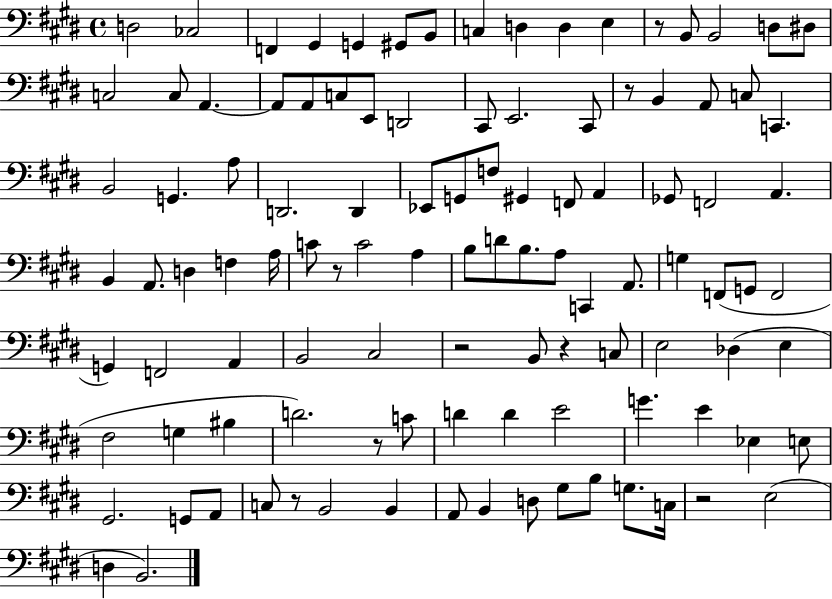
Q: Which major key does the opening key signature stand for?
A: E major